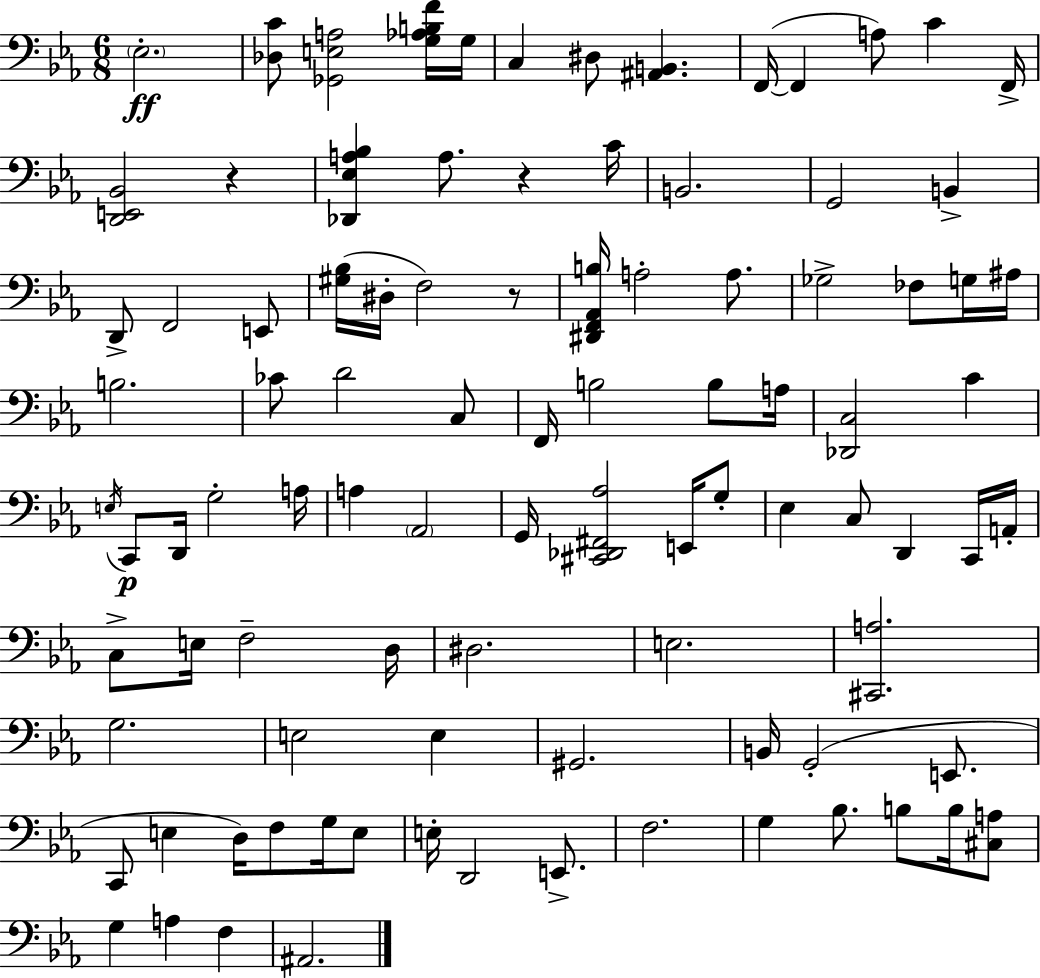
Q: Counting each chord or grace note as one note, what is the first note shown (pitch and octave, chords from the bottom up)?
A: Eb3